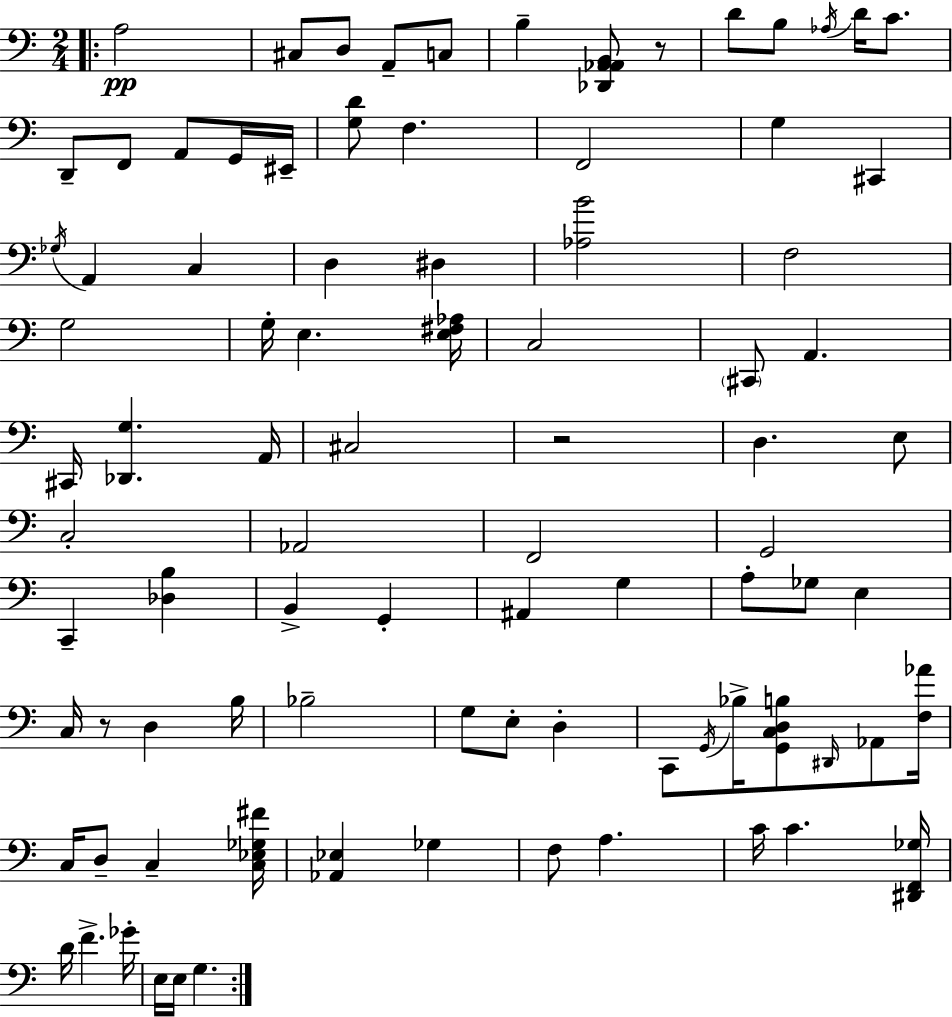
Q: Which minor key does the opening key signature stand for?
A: A minor